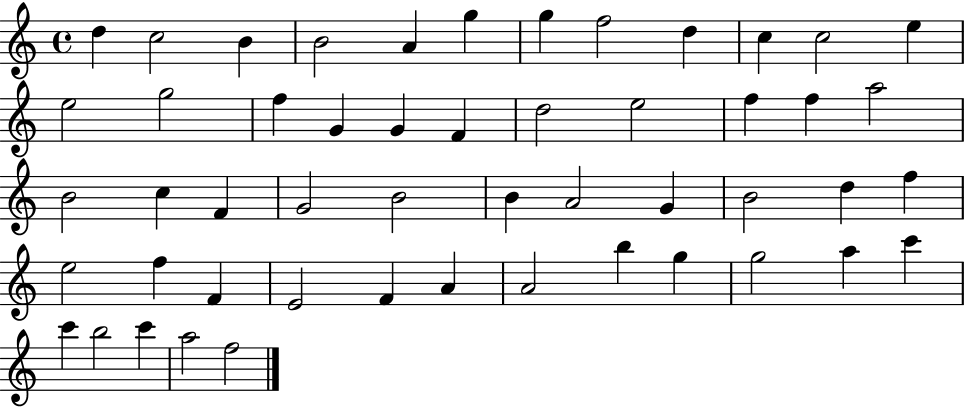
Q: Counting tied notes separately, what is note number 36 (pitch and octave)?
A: F5